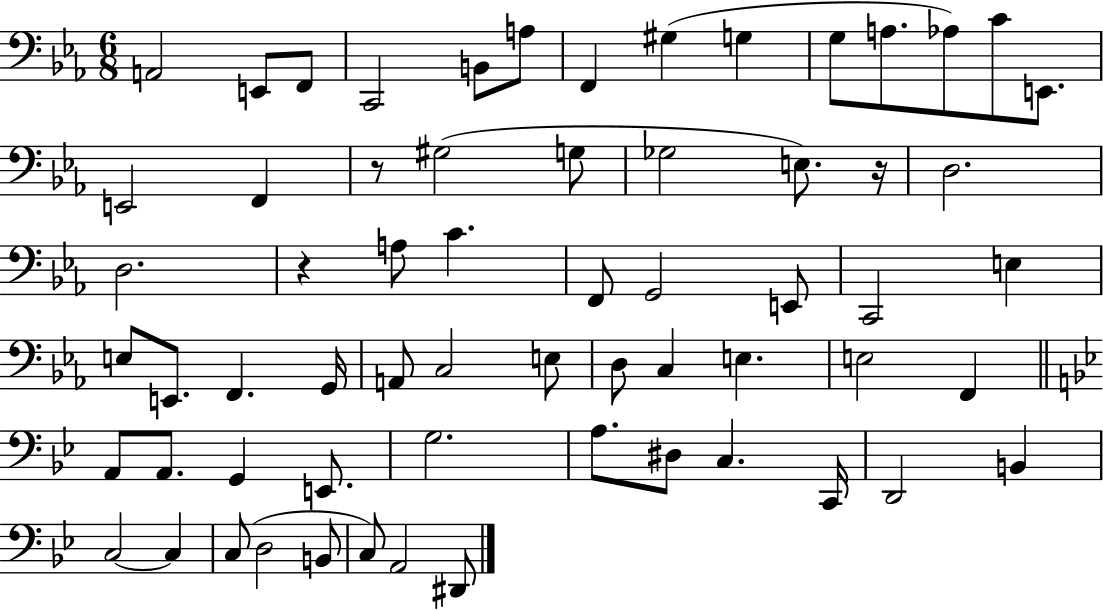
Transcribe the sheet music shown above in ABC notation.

X:1
T:
M:6/8
L:1/8
K:Eb clef=bass
=A,,4 =E,, F,, | C,,4 =B,, =A, | F,,2 (^G,2 =G,2 | G, =A,3/2 _A,) C =E,,3/2 |
=E,,4 F,,2 | z (^G,4 =G, | _G,4 =E,3/2) z/2 | D,6 |
D,6 | z2 =A, C3 | F,, G,,4 =E,, | C,,4 =E,2 |
=E, =E,,3/2 F,,3 G,,/2 | =A,, C,4 =E, | D, C,2 =E,3 | =E,4 F,,2 ||
K:Bb clef=bass
A,, A,,3/2 G,,2 =E,,3/2 | G,6 | A,3/2 ^D, C,3 C,,/2 | D,,4 =B,,2 |
C,4- C,2 | (C, D,4 =B,, | C,) A,,4 ^D,, |]